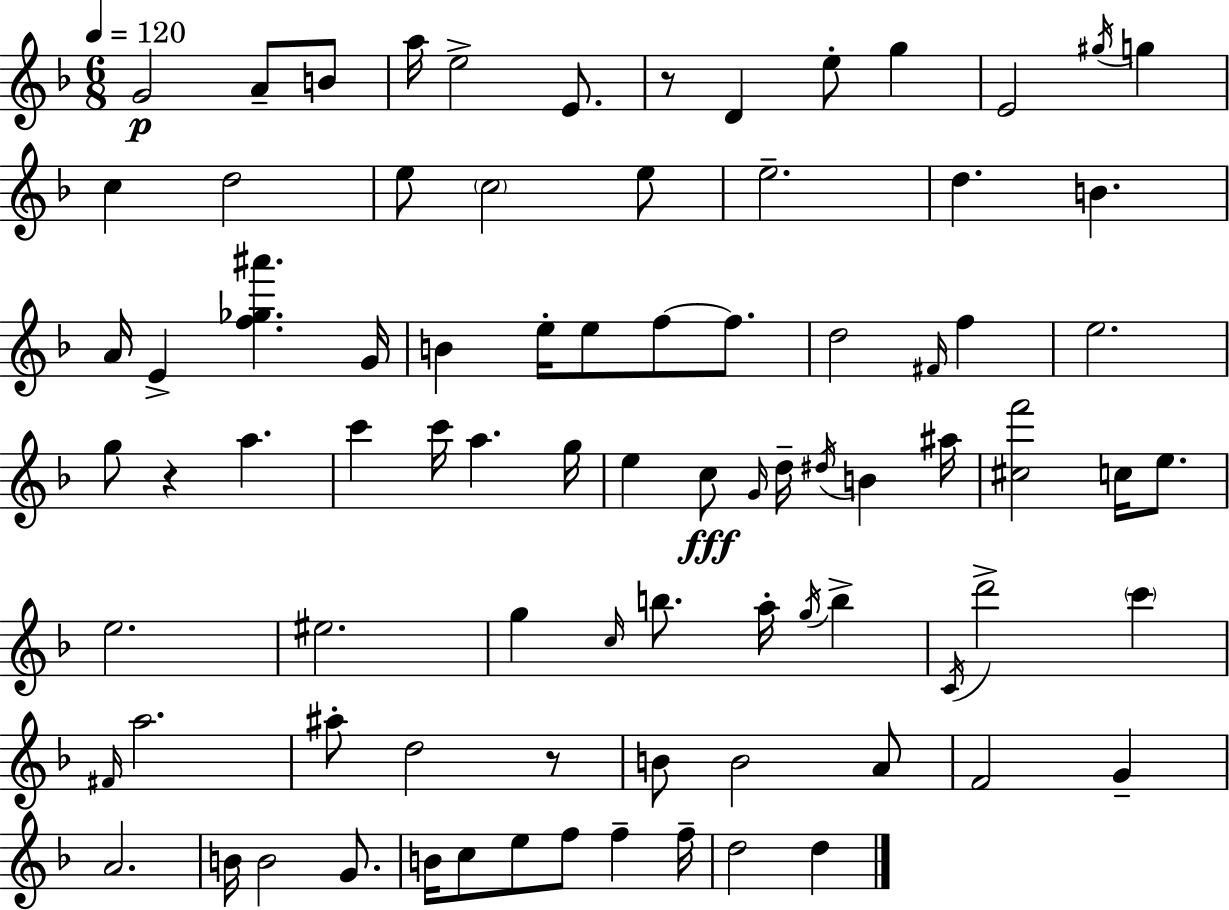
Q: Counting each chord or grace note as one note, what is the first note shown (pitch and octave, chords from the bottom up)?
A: G4